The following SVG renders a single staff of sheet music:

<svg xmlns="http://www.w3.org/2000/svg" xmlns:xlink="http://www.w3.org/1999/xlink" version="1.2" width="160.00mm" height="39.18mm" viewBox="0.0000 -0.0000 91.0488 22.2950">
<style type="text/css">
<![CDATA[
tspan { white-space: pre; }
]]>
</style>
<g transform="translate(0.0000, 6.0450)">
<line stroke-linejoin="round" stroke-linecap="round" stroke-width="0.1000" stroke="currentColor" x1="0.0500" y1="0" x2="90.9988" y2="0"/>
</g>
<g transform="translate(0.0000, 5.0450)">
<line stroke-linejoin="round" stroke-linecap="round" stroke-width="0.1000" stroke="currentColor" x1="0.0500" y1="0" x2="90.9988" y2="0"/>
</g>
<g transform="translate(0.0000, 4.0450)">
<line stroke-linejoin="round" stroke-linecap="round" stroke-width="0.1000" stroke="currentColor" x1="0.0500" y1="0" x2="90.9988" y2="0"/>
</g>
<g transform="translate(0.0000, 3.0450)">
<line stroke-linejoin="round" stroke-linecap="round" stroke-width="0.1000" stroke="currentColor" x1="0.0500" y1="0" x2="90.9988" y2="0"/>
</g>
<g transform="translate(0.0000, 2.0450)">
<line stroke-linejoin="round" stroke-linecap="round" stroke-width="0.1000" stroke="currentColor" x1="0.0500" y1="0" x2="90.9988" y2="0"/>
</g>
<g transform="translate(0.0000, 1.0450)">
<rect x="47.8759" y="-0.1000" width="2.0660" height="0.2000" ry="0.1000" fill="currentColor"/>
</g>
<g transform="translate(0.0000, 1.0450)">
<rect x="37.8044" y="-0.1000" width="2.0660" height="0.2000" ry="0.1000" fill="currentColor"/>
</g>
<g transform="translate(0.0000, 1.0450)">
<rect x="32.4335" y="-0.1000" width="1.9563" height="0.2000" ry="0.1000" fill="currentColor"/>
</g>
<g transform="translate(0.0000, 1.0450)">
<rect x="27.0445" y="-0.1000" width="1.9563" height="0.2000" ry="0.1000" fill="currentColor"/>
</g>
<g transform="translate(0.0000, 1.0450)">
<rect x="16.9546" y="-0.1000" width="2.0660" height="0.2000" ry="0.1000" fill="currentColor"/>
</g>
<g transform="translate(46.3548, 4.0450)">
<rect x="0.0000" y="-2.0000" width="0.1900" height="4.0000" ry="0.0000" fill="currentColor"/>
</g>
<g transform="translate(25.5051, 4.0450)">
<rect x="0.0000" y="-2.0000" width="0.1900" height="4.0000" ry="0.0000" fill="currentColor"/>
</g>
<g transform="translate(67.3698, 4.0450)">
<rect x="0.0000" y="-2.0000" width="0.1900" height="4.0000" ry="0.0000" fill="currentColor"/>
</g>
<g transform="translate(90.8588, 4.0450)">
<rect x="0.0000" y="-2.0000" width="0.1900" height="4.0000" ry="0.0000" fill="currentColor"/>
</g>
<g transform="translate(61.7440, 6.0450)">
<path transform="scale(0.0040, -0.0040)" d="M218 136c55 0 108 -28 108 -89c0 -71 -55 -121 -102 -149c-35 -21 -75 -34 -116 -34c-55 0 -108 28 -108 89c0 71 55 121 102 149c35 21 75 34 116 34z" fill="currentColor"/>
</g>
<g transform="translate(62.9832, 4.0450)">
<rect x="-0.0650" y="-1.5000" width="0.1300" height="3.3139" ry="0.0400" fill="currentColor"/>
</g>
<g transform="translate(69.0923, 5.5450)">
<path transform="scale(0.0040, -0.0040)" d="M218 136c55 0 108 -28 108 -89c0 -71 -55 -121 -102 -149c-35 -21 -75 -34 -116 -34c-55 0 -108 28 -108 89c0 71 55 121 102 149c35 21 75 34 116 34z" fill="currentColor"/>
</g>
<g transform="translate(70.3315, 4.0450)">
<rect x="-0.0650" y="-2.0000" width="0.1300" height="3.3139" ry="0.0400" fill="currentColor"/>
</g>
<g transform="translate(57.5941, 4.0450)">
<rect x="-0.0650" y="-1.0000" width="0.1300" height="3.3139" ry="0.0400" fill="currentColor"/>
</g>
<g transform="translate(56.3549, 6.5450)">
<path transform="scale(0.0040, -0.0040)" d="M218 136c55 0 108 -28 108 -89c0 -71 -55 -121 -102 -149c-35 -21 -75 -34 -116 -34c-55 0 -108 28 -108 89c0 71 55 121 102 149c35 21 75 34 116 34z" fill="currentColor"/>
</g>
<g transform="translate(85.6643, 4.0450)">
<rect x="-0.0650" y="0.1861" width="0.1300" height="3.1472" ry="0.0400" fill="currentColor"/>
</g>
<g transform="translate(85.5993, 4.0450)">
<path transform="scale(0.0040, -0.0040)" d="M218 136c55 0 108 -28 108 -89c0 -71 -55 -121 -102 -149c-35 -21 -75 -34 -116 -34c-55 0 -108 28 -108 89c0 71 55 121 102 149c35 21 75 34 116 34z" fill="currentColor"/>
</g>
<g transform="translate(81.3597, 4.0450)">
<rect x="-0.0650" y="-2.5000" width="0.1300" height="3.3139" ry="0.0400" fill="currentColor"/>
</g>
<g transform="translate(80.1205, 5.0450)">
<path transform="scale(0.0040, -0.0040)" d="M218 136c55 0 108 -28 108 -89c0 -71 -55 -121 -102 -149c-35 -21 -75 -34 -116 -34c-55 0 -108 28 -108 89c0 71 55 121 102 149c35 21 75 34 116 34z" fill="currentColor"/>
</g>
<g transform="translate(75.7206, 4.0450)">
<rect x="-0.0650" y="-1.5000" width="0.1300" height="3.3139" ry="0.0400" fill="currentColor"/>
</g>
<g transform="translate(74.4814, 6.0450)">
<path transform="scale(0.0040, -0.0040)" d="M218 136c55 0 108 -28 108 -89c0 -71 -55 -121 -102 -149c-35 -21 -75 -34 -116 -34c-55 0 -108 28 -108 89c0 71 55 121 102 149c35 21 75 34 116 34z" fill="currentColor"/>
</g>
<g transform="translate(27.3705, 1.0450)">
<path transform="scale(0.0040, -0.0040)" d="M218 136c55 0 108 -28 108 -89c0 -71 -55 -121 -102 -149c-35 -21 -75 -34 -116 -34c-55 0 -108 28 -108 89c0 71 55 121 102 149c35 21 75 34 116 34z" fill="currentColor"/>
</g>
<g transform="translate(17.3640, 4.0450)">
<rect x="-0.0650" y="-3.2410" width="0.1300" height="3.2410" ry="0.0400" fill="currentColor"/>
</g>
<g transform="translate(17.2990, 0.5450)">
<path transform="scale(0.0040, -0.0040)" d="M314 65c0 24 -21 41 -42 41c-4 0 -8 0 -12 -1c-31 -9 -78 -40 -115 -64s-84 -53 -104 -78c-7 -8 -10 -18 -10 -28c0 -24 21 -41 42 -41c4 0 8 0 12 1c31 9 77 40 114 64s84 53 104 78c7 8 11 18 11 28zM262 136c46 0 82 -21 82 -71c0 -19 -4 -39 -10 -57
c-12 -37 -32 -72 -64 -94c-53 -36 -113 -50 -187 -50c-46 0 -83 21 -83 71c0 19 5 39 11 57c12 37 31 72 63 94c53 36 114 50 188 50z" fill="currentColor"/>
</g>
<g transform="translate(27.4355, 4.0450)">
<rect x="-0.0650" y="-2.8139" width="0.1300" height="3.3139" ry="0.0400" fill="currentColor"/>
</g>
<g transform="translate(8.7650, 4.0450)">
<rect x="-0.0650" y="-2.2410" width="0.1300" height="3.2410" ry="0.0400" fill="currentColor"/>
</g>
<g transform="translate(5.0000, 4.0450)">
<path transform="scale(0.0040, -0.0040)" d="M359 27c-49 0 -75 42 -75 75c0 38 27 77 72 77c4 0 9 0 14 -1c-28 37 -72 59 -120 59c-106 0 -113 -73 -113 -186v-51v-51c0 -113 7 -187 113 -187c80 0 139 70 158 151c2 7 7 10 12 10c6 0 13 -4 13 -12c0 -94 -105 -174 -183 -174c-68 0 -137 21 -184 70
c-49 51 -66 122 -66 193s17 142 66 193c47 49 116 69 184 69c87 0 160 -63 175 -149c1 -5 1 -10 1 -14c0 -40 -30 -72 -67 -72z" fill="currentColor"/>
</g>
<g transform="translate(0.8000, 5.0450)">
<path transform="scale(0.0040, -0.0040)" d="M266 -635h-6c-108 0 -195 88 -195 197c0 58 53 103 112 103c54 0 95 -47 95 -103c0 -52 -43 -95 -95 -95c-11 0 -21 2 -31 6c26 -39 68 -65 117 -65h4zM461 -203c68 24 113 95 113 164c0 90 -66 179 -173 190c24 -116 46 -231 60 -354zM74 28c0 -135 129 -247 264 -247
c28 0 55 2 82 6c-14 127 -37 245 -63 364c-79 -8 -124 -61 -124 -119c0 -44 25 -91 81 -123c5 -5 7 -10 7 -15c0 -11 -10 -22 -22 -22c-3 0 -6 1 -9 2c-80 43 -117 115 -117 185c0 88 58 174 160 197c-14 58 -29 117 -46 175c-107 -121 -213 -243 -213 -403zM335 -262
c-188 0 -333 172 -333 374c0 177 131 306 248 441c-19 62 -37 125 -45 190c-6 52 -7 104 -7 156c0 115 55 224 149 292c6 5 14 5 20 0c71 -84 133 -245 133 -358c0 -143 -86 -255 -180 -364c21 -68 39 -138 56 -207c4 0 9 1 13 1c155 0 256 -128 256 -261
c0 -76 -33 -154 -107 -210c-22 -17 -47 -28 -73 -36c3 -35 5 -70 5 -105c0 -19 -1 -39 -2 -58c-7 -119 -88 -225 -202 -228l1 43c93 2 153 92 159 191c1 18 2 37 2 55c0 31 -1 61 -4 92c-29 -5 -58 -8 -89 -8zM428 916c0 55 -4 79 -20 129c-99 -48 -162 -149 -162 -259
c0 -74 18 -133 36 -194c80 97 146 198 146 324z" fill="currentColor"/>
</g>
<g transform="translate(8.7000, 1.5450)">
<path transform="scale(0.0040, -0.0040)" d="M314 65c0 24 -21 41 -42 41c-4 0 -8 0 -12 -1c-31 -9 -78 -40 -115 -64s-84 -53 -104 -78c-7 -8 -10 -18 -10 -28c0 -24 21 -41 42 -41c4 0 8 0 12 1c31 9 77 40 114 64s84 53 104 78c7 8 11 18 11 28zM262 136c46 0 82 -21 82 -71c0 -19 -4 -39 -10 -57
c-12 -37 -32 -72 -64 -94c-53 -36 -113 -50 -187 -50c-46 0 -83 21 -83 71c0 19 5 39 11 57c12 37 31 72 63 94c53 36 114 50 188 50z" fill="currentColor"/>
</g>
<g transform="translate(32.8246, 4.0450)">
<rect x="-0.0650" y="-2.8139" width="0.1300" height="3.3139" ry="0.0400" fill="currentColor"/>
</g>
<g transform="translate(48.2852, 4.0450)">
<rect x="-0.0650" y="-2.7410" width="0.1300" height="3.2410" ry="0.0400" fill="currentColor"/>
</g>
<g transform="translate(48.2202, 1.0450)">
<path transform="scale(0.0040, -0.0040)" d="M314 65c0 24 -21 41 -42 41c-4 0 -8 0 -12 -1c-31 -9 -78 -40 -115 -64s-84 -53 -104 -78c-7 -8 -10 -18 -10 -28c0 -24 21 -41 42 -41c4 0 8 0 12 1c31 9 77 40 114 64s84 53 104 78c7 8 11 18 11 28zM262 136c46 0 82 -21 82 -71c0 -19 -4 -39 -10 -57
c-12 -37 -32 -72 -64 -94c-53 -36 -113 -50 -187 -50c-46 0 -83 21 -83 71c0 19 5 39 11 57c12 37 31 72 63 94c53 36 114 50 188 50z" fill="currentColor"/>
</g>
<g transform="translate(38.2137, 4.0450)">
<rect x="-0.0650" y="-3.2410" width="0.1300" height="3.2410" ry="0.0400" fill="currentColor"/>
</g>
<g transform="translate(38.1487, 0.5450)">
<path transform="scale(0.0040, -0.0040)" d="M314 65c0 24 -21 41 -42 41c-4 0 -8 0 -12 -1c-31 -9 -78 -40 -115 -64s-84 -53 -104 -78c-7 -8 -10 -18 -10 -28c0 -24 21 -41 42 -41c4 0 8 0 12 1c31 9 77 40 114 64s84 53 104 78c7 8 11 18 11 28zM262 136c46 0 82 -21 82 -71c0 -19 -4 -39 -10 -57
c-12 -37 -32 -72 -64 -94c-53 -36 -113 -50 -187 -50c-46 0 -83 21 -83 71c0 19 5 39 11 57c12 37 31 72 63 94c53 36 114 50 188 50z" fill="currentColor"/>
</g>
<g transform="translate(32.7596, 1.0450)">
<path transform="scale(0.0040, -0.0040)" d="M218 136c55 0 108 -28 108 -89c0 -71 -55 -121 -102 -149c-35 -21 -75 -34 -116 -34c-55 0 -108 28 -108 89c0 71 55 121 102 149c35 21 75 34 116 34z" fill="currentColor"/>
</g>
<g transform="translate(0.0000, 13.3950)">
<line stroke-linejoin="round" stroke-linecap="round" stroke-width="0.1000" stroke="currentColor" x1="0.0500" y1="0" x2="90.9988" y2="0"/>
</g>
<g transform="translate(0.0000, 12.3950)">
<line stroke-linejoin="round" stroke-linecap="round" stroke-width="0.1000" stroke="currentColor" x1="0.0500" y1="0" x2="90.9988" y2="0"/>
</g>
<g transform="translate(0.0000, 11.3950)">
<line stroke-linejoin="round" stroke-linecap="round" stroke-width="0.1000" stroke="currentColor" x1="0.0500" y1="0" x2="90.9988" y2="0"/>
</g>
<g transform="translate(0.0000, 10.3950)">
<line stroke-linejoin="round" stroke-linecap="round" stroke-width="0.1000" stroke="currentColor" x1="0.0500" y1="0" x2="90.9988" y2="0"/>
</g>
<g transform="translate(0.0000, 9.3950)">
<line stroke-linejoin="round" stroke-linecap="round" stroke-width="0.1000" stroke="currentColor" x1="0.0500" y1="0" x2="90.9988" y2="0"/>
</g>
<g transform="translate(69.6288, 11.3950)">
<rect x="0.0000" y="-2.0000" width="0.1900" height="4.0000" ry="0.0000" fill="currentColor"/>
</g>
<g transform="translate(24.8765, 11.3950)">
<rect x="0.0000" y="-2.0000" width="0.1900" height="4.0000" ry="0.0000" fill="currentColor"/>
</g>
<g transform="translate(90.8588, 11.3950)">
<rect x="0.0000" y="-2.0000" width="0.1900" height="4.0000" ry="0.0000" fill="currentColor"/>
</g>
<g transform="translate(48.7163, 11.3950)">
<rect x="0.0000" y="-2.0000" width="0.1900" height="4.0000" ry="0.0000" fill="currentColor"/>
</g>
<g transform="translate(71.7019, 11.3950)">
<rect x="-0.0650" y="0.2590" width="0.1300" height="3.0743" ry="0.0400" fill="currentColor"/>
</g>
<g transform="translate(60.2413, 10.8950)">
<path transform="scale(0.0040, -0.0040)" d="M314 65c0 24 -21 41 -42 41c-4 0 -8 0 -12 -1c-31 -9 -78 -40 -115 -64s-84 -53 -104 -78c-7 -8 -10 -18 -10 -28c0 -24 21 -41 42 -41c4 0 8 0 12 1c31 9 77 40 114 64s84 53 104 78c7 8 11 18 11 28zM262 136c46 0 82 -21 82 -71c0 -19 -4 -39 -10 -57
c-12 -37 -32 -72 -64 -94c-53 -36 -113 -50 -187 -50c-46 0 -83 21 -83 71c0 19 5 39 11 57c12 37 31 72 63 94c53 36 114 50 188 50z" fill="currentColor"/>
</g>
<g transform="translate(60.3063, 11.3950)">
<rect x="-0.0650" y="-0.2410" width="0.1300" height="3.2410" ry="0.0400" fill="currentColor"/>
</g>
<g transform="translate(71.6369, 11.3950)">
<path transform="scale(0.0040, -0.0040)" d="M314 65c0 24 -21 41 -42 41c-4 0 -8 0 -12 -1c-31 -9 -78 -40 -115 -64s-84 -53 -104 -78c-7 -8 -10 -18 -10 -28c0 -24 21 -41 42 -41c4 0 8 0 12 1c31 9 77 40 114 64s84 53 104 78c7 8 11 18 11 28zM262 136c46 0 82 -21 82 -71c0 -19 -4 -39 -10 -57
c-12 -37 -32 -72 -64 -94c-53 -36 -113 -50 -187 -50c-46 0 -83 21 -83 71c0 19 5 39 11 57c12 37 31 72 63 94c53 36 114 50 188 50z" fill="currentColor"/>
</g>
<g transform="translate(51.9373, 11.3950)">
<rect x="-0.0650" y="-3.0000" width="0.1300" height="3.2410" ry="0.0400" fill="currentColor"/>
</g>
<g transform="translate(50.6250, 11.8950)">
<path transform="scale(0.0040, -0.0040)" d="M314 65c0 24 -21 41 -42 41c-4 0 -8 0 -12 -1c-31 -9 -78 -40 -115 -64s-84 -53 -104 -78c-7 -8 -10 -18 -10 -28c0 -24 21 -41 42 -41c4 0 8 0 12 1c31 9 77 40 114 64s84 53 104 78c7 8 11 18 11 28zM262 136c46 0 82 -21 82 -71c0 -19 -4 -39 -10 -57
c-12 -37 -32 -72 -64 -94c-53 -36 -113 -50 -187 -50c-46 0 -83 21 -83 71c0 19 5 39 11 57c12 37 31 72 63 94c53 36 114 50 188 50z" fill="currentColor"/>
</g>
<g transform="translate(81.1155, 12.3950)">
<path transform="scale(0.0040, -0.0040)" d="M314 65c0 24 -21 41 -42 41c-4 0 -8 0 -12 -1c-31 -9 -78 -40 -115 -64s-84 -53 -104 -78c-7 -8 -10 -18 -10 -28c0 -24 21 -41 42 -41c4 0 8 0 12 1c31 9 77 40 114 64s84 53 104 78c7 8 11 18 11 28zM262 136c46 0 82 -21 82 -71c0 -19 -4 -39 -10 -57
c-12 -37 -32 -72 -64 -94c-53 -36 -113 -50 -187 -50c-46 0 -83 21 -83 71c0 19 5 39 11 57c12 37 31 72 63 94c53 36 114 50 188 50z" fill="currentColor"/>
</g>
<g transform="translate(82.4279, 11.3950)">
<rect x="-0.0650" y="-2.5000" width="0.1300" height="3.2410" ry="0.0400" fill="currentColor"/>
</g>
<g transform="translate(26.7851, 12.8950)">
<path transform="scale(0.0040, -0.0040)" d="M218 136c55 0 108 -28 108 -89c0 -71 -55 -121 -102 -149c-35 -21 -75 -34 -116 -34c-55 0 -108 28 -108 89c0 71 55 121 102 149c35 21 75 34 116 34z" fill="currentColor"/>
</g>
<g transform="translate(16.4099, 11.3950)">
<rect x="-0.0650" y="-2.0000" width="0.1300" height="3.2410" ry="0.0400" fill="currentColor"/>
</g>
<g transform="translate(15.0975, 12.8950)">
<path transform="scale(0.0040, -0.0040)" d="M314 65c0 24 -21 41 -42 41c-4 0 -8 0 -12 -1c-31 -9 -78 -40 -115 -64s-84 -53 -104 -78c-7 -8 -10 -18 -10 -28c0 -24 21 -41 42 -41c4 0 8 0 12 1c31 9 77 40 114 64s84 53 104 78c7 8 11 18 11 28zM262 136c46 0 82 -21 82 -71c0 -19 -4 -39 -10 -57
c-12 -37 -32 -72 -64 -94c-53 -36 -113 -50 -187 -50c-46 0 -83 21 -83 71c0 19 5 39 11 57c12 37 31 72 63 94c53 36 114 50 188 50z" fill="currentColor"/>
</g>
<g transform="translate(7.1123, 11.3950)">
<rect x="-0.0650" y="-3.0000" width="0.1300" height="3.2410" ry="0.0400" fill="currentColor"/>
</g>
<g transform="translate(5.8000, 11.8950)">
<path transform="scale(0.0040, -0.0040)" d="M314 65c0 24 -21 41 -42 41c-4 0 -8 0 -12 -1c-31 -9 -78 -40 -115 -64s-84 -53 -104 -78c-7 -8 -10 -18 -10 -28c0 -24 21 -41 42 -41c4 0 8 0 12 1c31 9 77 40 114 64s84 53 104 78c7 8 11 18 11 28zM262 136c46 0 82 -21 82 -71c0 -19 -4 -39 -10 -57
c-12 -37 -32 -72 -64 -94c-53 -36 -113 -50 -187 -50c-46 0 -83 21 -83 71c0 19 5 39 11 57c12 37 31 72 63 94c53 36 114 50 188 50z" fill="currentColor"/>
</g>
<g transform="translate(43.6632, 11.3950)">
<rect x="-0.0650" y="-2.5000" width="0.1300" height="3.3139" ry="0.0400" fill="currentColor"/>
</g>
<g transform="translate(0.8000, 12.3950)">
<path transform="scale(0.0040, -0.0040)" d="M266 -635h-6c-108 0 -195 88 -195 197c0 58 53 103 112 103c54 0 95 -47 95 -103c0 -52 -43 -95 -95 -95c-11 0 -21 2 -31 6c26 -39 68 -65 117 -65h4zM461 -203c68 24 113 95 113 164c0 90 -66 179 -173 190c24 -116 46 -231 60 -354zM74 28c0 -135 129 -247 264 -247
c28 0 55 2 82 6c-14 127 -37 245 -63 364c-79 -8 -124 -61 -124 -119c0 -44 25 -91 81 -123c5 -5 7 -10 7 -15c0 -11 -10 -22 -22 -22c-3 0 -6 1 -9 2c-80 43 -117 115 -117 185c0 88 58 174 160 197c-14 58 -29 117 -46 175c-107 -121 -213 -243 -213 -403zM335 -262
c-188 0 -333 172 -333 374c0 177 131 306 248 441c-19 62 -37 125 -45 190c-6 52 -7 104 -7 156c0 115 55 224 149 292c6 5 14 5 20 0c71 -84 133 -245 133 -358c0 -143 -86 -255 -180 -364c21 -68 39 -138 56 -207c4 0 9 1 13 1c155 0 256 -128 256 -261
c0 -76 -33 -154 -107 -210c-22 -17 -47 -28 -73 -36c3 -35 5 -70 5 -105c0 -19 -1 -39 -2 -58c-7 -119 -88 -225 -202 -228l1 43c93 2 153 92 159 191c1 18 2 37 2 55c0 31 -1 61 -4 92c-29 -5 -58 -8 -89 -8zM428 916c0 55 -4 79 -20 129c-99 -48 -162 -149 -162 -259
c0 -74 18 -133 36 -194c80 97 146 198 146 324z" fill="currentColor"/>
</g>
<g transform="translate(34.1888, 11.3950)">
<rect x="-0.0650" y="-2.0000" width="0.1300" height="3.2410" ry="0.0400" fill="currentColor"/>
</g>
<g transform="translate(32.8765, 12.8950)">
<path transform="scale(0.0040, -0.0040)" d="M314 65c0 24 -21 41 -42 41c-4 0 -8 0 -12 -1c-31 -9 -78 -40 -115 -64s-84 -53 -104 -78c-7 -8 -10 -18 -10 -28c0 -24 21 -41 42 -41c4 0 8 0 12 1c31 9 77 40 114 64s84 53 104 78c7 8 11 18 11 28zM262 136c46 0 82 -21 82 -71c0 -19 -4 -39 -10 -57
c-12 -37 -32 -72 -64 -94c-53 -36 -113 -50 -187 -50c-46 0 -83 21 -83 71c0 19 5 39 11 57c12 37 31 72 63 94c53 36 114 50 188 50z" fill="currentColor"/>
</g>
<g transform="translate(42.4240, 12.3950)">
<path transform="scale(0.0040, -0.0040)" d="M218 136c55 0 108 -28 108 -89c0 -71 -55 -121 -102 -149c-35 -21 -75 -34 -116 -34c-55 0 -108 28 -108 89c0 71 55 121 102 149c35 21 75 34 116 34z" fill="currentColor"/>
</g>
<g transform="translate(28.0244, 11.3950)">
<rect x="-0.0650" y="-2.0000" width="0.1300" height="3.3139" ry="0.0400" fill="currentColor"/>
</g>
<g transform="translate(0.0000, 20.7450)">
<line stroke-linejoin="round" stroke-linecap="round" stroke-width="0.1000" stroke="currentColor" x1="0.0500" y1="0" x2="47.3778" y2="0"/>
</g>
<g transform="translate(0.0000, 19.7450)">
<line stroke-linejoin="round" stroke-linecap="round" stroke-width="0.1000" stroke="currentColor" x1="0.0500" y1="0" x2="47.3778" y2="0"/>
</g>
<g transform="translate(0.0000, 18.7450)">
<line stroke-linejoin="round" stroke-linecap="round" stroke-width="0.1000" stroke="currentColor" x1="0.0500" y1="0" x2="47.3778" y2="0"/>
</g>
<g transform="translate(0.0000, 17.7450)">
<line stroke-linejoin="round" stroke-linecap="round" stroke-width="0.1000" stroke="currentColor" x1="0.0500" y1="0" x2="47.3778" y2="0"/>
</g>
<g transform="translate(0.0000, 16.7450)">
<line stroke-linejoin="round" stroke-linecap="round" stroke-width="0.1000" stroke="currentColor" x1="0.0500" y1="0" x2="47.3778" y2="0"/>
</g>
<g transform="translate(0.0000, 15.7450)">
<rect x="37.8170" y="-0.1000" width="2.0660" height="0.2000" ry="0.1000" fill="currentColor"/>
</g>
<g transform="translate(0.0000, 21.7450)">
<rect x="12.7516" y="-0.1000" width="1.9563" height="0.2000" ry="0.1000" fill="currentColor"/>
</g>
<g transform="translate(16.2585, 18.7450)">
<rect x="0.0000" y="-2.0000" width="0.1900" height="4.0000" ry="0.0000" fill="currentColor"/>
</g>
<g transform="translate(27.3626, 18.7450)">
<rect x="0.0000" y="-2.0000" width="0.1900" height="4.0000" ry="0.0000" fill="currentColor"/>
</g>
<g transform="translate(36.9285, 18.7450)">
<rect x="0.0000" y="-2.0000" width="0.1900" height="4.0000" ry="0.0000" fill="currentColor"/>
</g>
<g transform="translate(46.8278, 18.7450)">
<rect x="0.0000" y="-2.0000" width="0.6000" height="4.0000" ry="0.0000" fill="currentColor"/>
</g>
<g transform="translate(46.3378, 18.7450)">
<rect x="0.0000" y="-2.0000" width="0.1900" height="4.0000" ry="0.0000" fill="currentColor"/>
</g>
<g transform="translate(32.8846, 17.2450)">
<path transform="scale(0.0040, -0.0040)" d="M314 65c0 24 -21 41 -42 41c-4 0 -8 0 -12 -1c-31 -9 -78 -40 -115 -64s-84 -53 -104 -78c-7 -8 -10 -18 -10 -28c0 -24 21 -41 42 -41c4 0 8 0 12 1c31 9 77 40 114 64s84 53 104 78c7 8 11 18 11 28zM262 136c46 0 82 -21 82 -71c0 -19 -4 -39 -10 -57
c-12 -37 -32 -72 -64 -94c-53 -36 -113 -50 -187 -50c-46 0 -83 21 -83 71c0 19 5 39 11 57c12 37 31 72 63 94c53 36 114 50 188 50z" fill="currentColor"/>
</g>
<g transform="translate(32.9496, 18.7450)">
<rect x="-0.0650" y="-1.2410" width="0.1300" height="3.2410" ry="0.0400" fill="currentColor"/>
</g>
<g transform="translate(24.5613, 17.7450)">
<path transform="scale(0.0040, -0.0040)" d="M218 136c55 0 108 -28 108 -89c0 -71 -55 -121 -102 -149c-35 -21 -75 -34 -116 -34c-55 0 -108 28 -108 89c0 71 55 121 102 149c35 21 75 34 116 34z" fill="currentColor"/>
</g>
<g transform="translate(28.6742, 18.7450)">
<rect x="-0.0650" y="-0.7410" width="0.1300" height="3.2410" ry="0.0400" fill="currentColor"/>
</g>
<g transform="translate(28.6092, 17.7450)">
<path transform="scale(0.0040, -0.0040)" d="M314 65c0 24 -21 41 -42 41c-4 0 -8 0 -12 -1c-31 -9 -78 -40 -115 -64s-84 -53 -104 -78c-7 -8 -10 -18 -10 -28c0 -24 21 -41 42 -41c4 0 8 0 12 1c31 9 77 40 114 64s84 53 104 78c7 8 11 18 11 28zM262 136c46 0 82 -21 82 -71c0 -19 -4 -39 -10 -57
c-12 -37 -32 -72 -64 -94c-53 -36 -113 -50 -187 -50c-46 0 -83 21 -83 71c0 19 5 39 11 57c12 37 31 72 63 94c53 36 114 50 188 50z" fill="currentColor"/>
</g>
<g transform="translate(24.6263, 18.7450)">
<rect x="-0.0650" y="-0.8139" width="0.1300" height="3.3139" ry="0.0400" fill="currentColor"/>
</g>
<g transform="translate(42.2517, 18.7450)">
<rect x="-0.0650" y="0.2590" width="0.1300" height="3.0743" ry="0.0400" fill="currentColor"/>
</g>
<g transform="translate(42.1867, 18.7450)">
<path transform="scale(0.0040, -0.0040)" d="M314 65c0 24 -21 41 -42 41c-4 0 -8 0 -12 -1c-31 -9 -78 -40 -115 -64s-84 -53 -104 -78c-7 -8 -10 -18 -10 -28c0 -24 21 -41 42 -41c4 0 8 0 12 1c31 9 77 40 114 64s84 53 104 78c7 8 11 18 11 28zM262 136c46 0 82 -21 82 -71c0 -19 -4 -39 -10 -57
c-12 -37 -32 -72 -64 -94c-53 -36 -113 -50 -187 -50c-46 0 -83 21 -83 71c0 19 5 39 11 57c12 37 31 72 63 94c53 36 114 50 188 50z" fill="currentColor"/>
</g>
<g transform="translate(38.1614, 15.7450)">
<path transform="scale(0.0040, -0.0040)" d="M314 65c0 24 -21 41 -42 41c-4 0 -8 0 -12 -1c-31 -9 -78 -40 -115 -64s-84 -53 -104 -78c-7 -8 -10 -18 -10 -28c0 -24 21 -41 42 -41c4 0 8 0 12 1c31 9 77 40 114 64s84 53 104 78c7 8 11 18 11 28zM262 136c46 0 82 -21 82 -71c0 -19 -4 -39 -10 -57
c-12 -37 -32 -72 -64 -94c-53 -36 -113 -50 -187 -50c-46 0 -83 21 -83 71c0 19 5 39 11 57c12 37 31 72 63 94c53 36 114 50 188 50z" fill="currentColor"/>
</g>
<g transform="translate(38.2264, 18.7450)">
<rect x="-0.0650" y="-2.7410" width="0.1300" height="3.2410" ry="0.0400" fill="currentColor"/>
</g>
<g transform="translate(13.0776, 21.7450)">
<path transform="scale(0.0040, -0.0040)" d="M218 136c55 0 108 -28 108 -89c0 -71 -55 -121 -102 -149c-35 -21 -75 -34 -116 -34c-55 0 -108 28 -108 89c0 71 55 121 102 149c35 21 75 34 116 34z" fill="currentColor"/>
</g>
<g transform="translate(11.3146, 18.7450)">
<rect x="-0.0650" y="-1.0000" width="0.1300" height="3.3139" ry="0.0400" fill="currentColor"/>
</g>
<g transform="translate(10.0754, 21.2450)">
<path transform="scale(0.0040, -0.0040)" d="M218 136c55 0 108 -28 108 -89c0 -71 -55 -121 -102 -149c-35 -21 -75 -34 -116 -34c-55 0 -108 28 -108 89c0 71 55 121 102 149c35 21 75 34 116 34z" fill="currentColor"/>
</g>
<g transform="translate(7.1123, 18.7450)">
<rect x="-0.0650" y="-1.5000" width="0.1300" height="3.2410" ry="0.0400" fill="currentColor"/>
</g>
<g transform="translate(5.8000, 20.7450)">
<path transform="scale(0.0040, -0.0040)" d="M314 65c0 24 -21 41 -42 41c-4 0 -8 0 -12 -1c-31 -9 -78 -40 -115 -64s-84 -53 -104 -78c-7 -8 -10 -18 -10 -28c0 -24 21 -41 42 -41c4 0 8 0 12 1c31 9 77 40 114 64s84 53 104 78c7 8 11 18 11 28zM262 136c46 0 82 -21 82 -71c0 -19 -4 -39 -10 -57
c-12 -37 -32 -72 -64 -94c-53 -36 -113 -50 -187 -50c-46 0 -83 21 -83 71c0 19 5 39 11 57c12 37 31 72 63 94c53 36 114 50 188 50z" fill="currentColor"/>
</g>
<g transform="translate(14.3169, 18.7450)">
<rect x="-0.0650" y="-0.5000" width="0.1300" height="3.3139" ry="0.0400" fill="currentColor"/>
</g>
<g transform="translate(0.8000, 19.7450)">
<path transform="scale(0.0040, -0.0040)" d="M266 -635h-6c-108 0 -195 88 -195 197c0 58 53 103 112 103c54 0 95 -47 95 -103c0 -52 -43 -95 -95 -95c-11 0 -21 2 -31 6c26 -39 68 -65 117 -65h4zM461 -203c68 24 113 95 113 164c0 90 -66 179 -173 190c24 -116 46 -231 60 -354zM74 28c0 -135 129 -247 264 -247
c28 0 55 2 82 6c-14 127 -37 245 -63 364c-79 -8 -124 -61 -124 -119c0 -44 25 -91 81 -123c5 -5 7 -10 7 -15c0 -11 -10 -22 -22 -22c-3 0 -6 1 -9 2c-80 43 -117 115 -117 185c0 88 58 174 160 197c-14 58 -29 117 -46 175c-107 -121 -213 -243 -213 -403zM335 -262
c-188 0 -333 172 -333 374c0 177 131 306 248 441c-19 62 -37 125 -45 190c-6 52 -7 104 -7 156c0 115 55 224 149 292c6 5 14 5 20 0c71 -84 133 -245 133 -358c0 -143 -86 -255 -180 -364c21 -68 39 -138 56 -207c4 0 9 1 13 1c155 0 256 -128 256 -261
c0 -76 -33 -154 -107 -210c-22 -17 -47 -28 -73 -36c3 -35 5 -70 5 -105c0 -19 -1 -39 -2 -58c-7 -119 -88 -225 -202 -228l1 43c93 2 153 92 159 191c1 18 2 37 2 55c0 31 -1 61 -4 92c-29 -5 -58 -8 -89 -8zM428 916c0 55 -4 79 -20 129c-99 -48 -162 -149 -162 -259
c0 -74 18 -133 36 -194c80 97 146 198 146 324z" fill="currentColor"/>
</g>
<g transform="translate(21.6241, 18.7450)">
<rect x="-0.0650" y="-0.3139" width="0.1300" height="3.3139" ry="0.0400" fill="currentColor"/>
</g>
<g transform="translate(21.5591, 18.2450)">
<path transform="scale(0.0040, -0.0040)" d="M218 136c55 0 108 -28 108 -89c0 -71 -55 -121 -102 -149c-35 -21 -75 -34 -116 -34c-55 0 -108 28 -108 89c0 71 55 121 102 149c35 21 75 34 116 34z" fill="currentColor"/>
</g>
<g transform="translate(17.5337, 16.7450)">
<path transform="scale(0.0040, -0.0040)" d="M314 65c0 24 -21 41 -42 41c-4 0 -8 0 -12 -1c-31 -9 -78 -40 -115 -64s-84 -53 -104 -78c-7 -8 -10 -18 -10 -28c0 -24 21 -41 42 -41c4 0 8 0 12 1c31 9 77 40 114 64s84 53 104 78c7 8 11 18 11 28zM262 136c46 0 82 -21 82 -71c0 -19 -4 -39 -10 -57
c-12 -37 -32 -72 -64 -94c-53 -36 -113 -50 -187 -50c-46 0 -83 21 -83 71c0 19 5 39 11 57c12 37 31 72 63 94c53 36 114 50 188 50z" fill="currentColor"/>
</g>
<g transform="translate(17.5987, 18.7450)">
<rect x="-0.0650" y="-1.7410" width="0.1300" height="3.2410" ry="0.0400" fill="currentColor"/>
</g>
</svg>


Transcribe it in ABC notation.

X:1
T:
M:C
L:1/8
K:C
g4 b4 | a2 a2 b4 | a4 D2 E2 | F2 E2 G2 B2 |
A4 F4 | F2 F4 G2 | A4 c4 | B4 G4 |
E4 D2 C2 | f4 c2 d2 | d4 e4 | a4 B4 |]